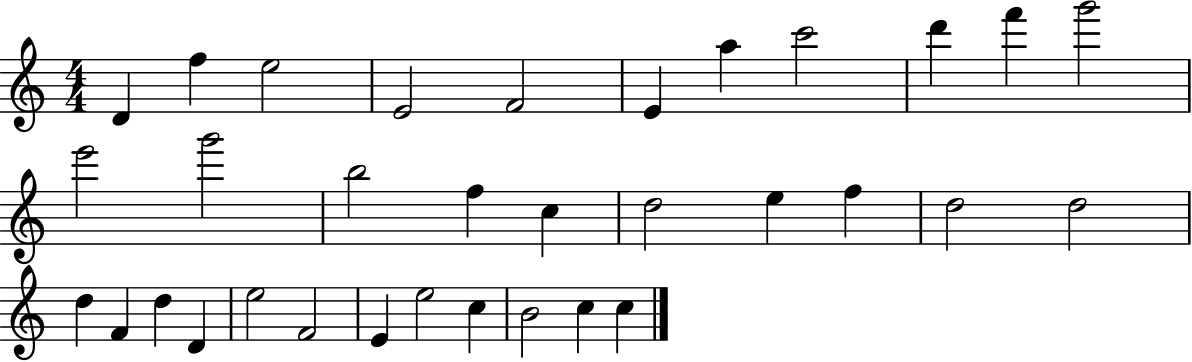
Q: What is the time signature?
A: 4/4